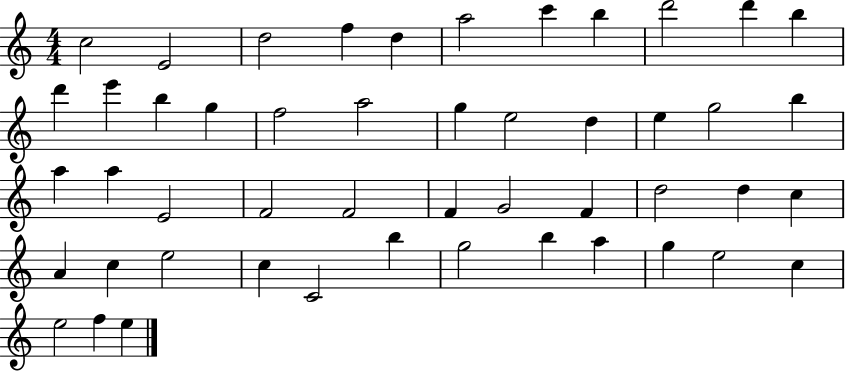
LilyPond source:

{
  \clef treble
  \numericTimeSignature
  \time 4/4
  \key c \major
  c''2 e'2 | d''2 f''4 d''4 | a''2 c'''4 b''4 | d'''2 d'''4 b''4 | \break d'''4 e'''4 b''4 g''4 | f''2 a''2 | g''4 e''2 d''4 | e''4 g''2 b''4 | \break a''4 a''4 e'2 | f'2 f'2 | f'4 g'2 f'4 | d''2 d''4 c''4 | \break a'4 c''4 e''2 | c''4 c'2 b''4 | g''2 b''4 a''4 | g''4 e''2 c''4 | \break e''2 f''4 e''4 | \bar "|."
}